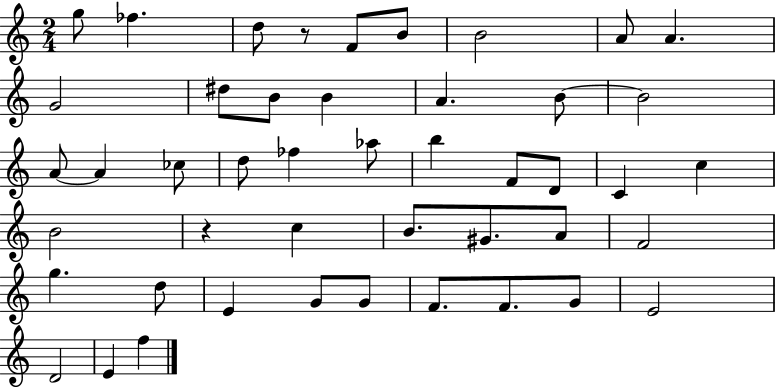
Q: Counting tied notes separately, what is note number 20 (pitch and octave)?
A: Fb5